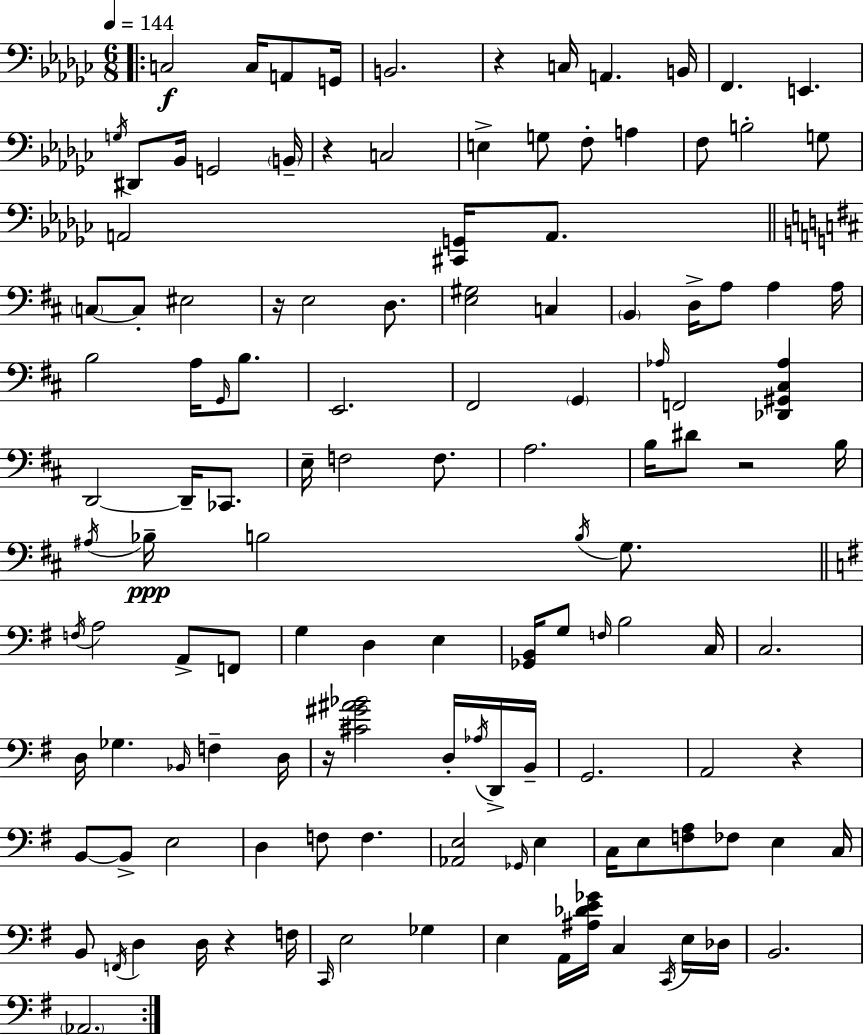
{
  \clef bass
  \numericTimeSignature
  \time 6/8
  \key ees \minor
  \tempo 4 = 144
  \repeat volta 2 { \bar ".|:" c2\f c16 a,8 g,16 | b,2. | r4 c16 a,4. b,16 | f,4. e,4. | \break \acciaccatura { g16 } dis,8 bes,16 g,2 \parenthesize b,16-- | r4 c2 | e4-> g8 f8-. a4 | f8 b2-. g8 | \break a,2 <cis, g,>16 a,8. | \bar "||" \break \key b \minor \parenthesize c8~ c8-. eis2 | r16 e2 d8. | <e gis>2 c4 | \parenthesize b,4 d16-> a8 a4 a16 | \break b2 a16 \grace { g,16 } b8. | e,2. | fis,2 \parenthesize g,4 | \grace { aes16 } f,2 <des, gis, cis aes>4 | \break d,2~ d,16-- ces,8. | e16-- f2 f8. | a2. | b16 dis'8 r2 b16 | \break \acciaccatura { ais16 } bes16--\ppp b2 \acciaccatura { b16 } g8. | \bar "||" \break \key g \major \acciaccatura { f16 } a2 a,8-> f,8 | g4 d4 e4 | <ges, b,>16 g8 \grace { f16 } b2 c16 | c2. | \break d16 ges4. \grace { bes,16 } f4-- d16 | r16 <cis' gis' ais' bes'>2 d16-. \acciaccatura { aes16 } d,16-> b,16-- | g,2. | a,2 r4 | \break b,8~ b,8-> e2 | d4 f8 f4. | <aes, e>2 \grace { ges,16 } e4 | c16 e8 <f a>8 fes8 e4 c16 | \break b,8 \acciaccatura { f,16 } d4 d16 r4 f16 | \grace { c,16 } e2 ges4 | e4 a,16 <ais des' e' ges'>16 c4 \acciaccatura { c,16 } e16 des16 | b,2. | \break \parenthesize aes,2. | }
}